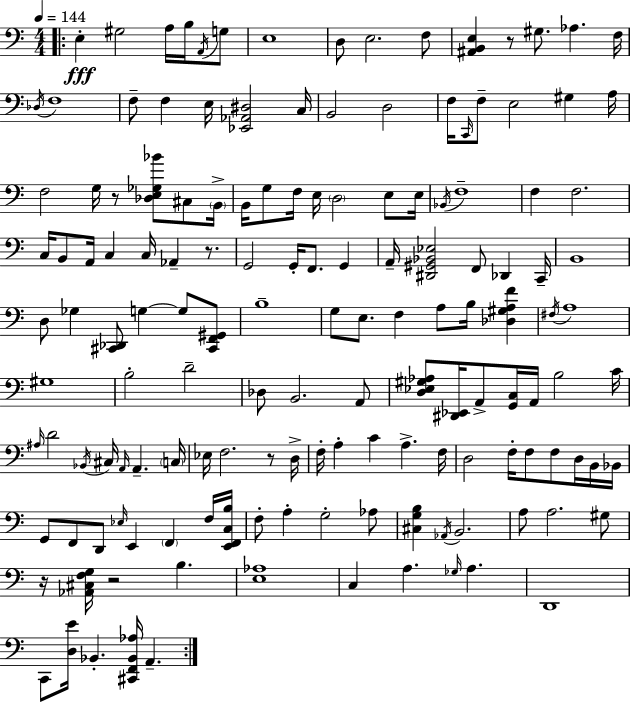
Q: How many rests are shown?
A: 6